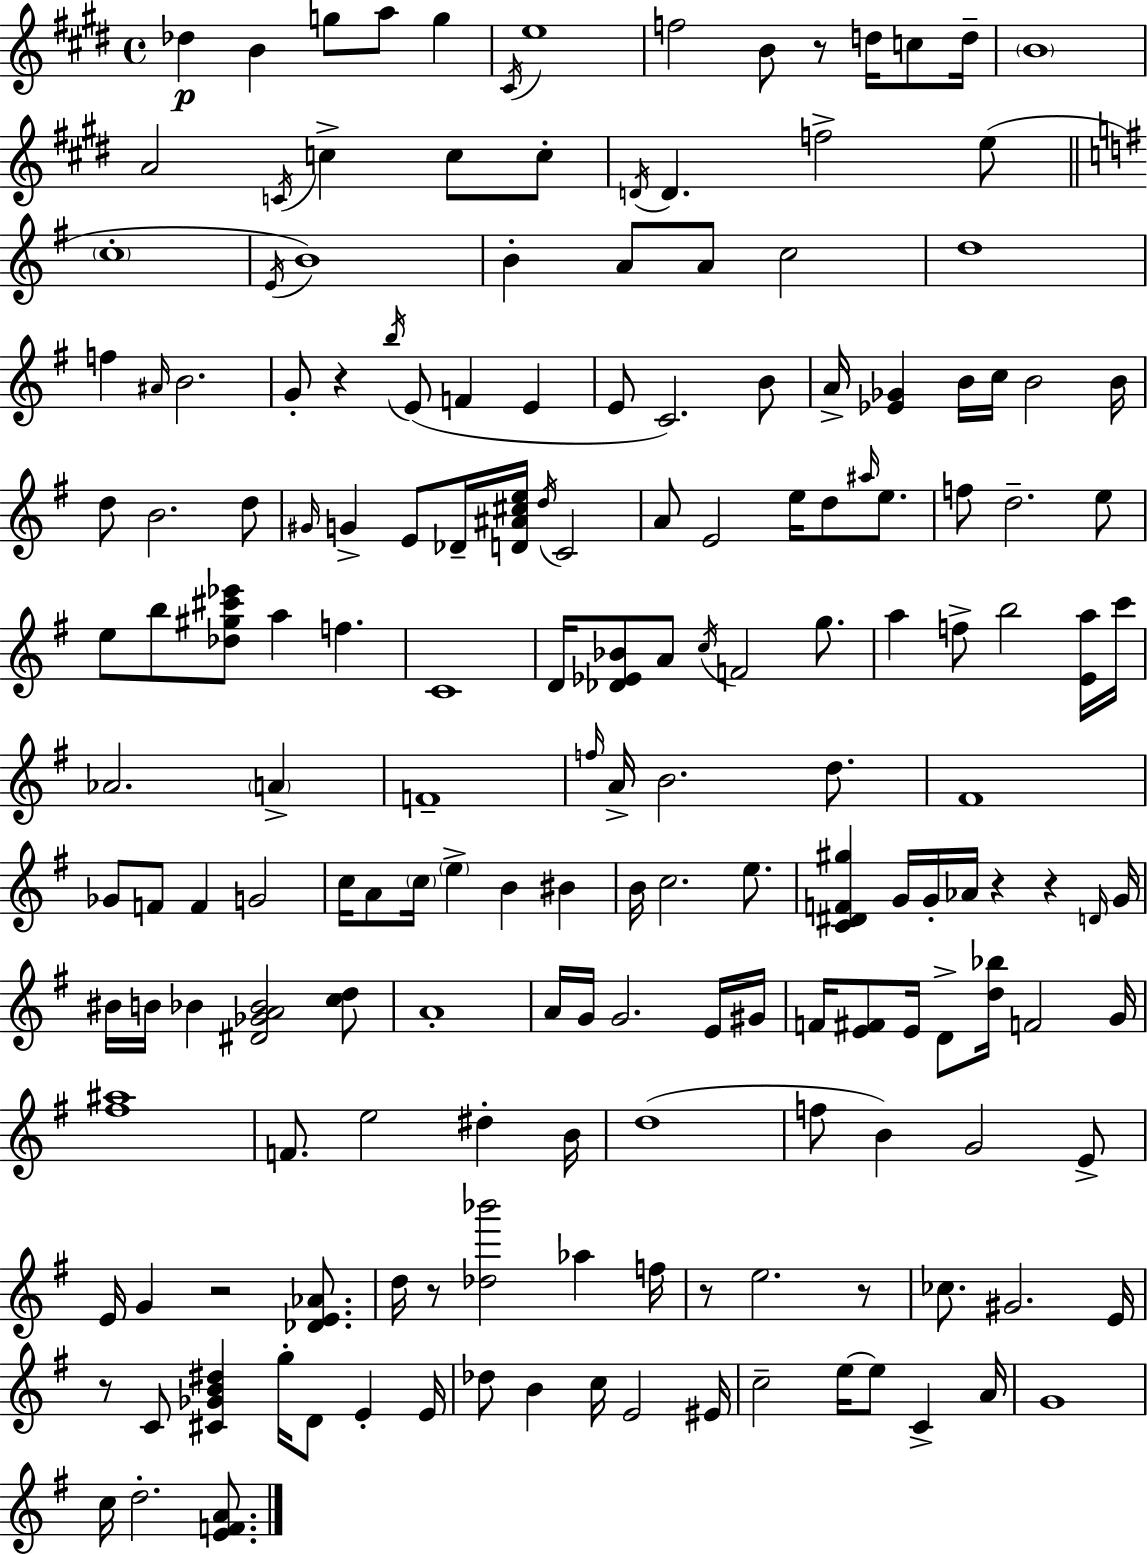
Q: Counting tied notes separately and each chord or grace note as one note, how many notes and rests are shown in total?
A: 178